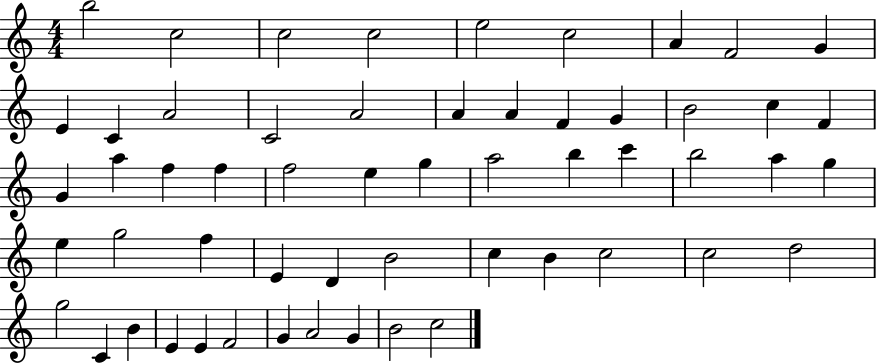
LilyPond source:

{
  \clef treble
  \numericTimeSignature
  \time 4/4
  \key c \major
  b''2 c''2 | c''2 c''2 | e''2 c''2 | a'4 f'2 g'4 | \break e'4 c'4 a'2 | c'2 a'2 | a'4 a'4 f'4 g'4 | b'2 c''4 f'4 | \break g'4 a''4 f''4 f''4 | f''2 e''4 g''4 | a''2 b''4 c'''4 | b''2 a''4 g''4 | \break e''4 g''2 f''4 | e'4 d'4 b'2 | c''4 b'4 c''2 | c''2 d''2 | \break g''2 c'4 b'4 | e'4 e'4 f'2 | g'4 a'2 g'4 | b'2 c''2 | \break \bar "|."
}